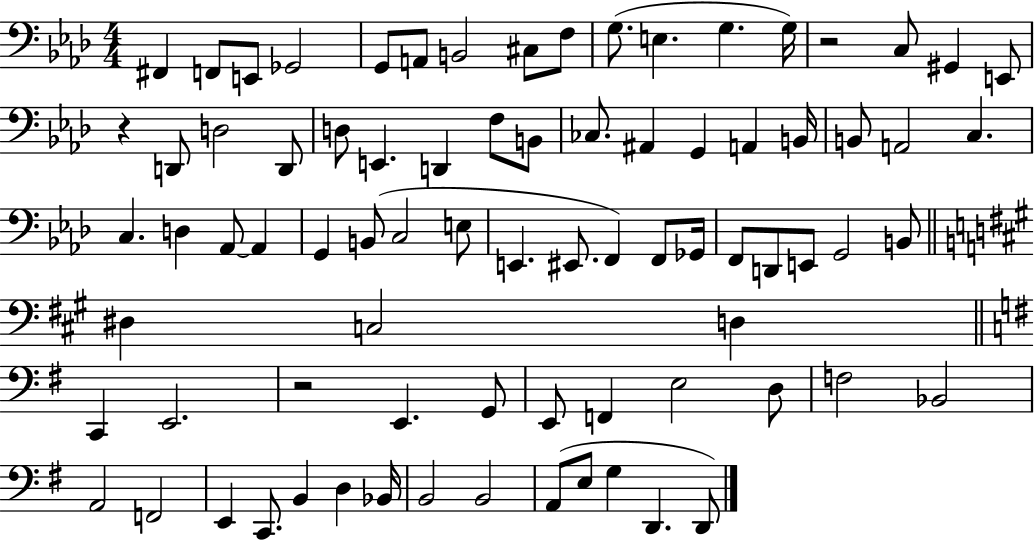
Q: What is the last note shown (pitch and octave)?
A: D2